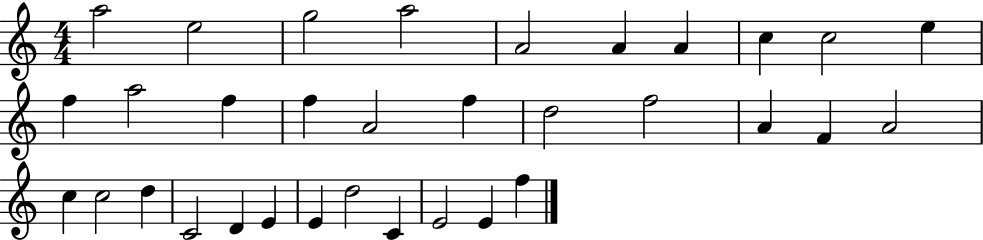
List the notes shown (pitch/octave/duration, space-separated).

A5/h E5/h G5/h A5/h A4/h A4/q A4/q C5/q C5/h E5/q F5/q A5/h F5/q F5/q A4/h F5/q D5/h F5/h A4/q F4/q A4/h C5/q C5/h D5/q C4/h D4/q E4/q E4/q D5/h C4/q E4/h E4/q F5/q